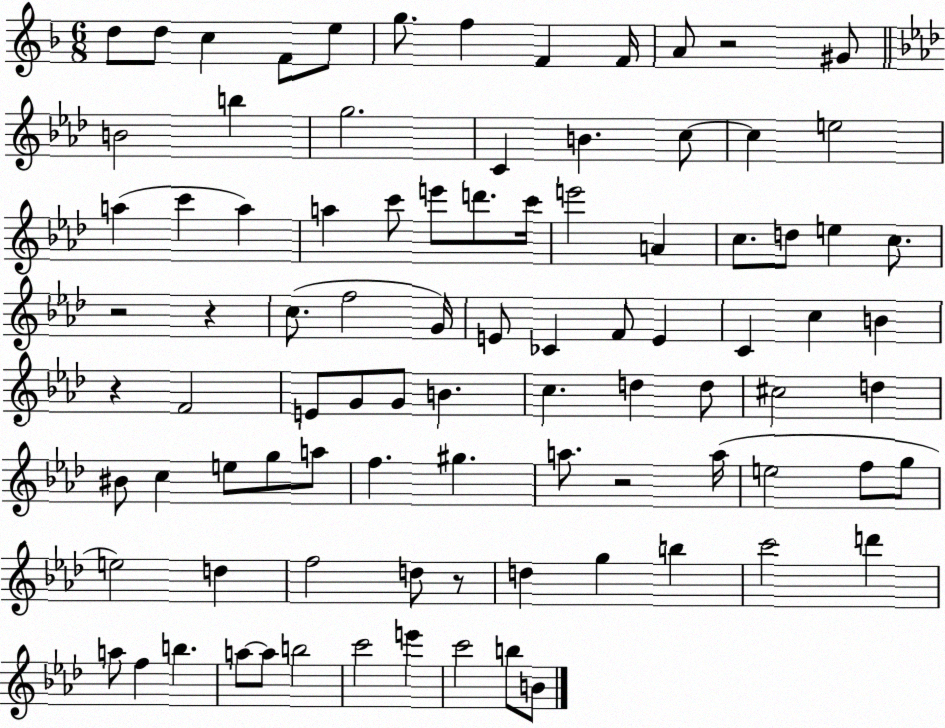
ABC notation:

X:1
T:
M:6/8
L:1/8
K:F
d d c2 F e | g3/2 f2 F2 F/2 | A z4 ^G ||
K:Ab
=B4 =b2 | g6 | C2 =B3 c- | c2 =e4 |
(=a2 c'2 =a2) | =a2 c' =e' =d'3/2 c'/2 | =e'4 =A2 | c3/2 =d =e2 c3/2 |
z4 z2 | (c3/2 f4 G/2) | =E _C2 F =E2 | C2 c2 =B2 |
z2 F4 | =E G G =B3 | c3 =d2 =d | ^c4 =d2 |
^B c2 =e g =a | f3 ^g3 | =a3/2 z4 (=a/2 | =e4 f g |
=e4) =d2 | f4 =d z | =d2 g2 =b2 | c'4 =d'2 |
=a f2 =b3 | =a- =a =b4 | c'4 =e'2 | c'4 =b =B |]